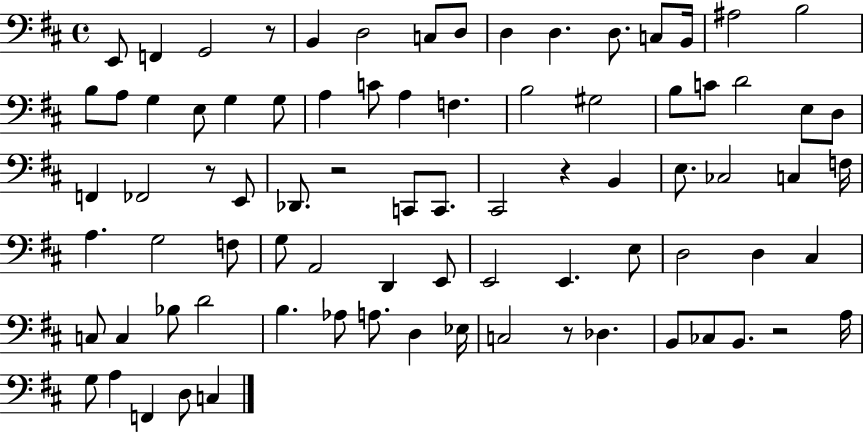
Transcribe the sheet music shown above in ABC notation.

X:1
T:
M:C
L:1/8
K:D clef=bass
E,, =F,,2 G,,4 z | B,,2 D,4 =C, D, | D,2 D,3 D,3/2 =C, B,,/2 | ^A,4 B,4 |
B, A, G,2 E, G,2 G, | A,2 =C A,2 =F,3 | B,4 ^G,4 | B, =C D4 E, D, |
=F,,2 _F,,4 z E,, | _D,,3/2 z4 =C,, =C,,3/2 | C,,4 z2 B,,2 | E,3/2 _C,4 =C,2 =F,/2 |
A,3 G,4 =F, | G, A,,4 D,,2 E,, | E,,4 E,,3 E, | D,4 D,2 C,2 |
=C, =C,2 _B, D4 | B,3 _A, =A,3/2 D,2 _E,/2 | =C,4 z _D,3 | B,, _C, B,,3/2 z4 A,/2 |
G, A,2 =F,,2 D, =C,2 |]